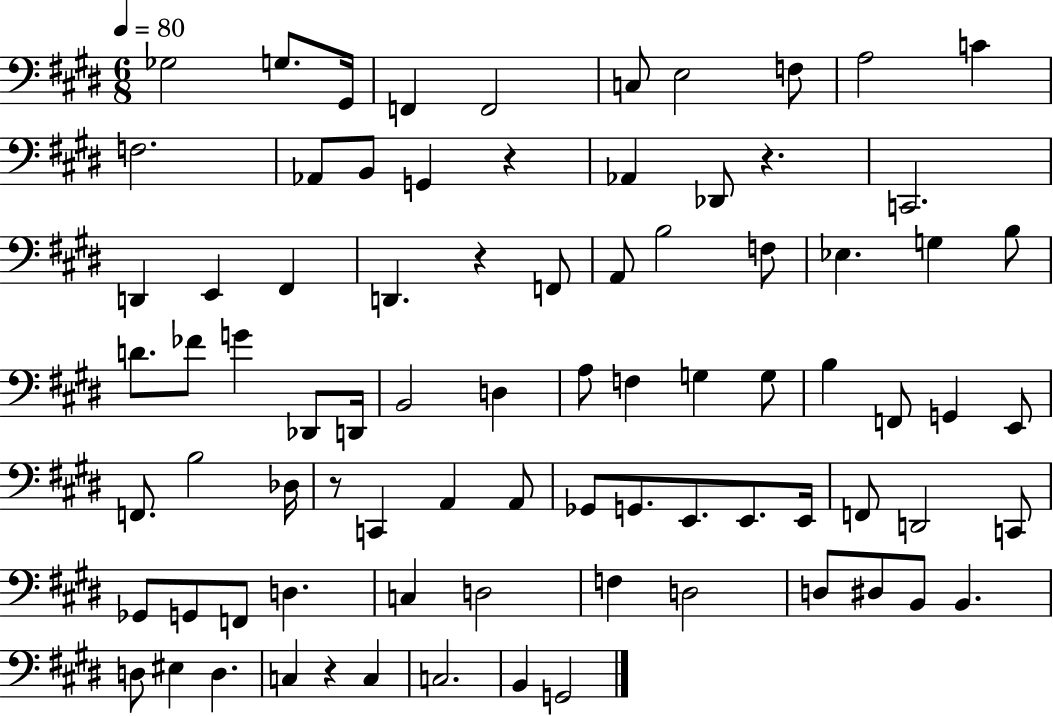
X:1
T:
M:6/8
L:1/8
Q:1/4=80
K:E clef=bass
_G,4 =G,3/2 ^G,,/2 | =F,,2 =F,,4 | =C, E,4 =F, | A,4 =C2 |
=F,6 | _A,, B,, =G,,2 z2 | _A,,2 _D,, z3 | =C,,6 |
=D,,2 E,,2 F,,2 | =D,,3 z2 =F,, | A,, B,4 =F, | _E,3 =G,2 B, |
=D3/2 _F =G2 _D,, =D,,/2 | B,,4 =D,2 | A, =F,2 =G,2 =G, | B,2 =F,, =G,,2 E,, |
=F,,3/2 B,4 _D,/2 | z =C,,2 A,,2 A,, | _G,, =G,,3/2 E,,3/2 E,,3/2 E,,/2 | =F,, =D,,4 =C,, |
_G,, =G,, =F,, =D,3 | =C,2 =D,4 | =F,2 =D,4 | =D, ^D, B,, B,,3 |
=D, ^E,2 =D,3 | =C,2 z2 =C,2 | =C,6 | B,,2 =G,,4 |]